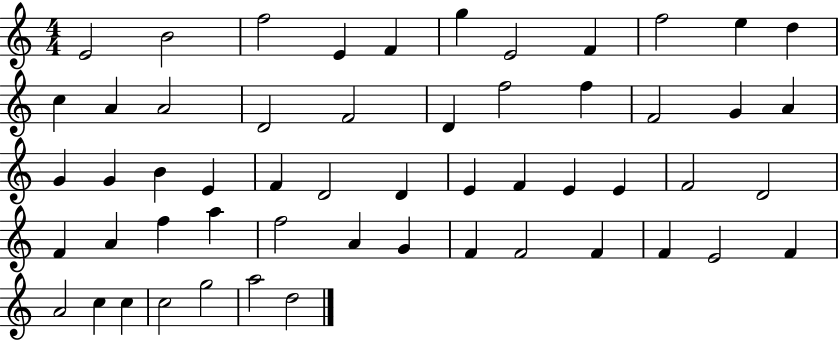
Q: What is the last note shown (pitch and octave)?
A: D5